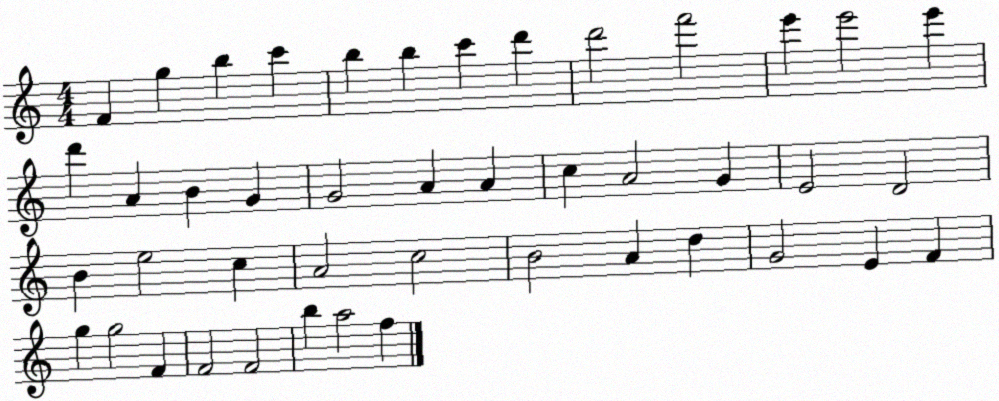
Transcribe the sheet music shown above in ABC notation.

X:1
T:
M:4/4
L:1/8
K:C
F2 g2 b2 c'2 | b2 b2 c'2 d'2 | d'4 f'4 | e'2 e'4 e'2 |
d'2 A2 B2 G2 | G4 A2 A2 | c2 A4 G2 | E4 D4 |
B2 e4 c2 | A4 c4 | B4 A2 d2 | G4 E2 F2 |
g2 g4 F2 | F4 F4 | b2 a4 f2 |]